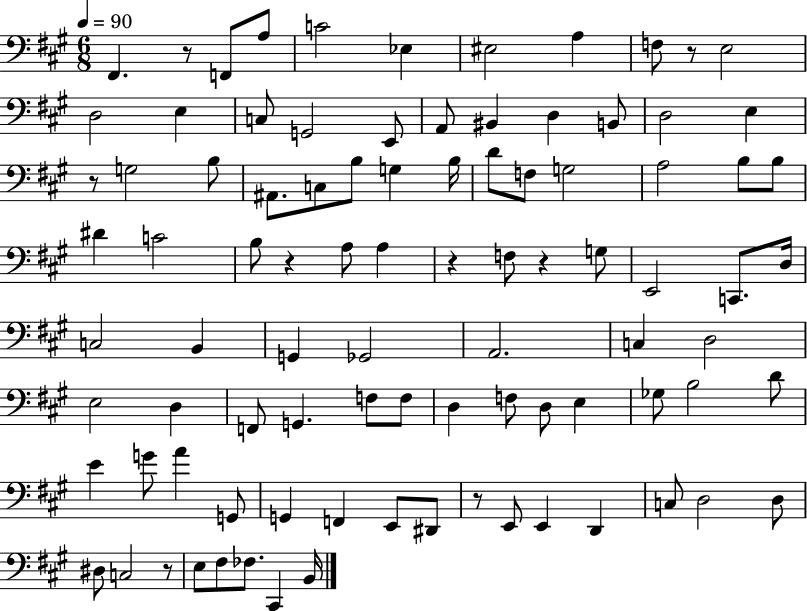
{
  \clef bass
  \numericTimeSignature
  \time 6/8
  \key a \major
  \tempo 4 = 90
  fis,4. r8 f,8 a8 | c'2 ees4 | eis2 a4 | f8 r8 e2 | \break d2 e4 | c8 g,2 e,8 | a,8 bis,4 d4 b,8 | d2 e4 | \break r8 g2 b8 | ais,8. c8 b8 g4 b16 | d'8 f8 g2 | a2 b8 b8 | \break dis'4 c'2 | b8 r4 a8 a4 | r4 f8 r4 g8 | e,2 c,8. d16 | \break c2 b,4 | g,4 ges,2 | a,2. | c4 d2 | \break e2 d4 | f,8 g,4. f8 f8 | d4 f8 d8 e4 | ges8 b2 d'8 | \break e'4 g'8 a'4 g,8 | g,4 f,4 e,8 dis,8 | r8 e,8 e,4 d,4 | c8 d2 d8 | \break dis8 c2 r8 | e8 fis8 fes8. cis,4 b,16 | \bar "|."
}